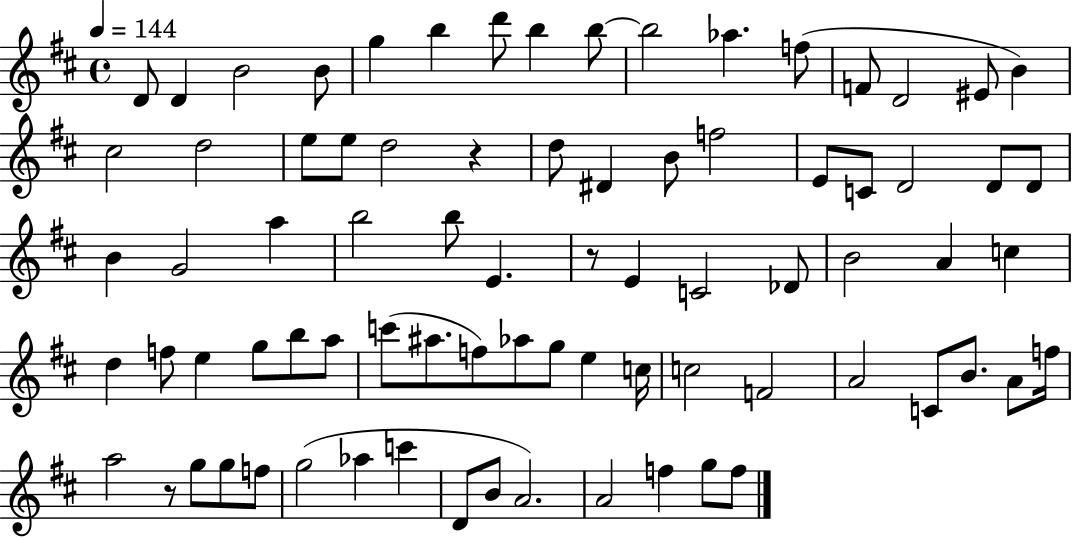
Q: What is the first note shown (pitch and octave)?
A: D4